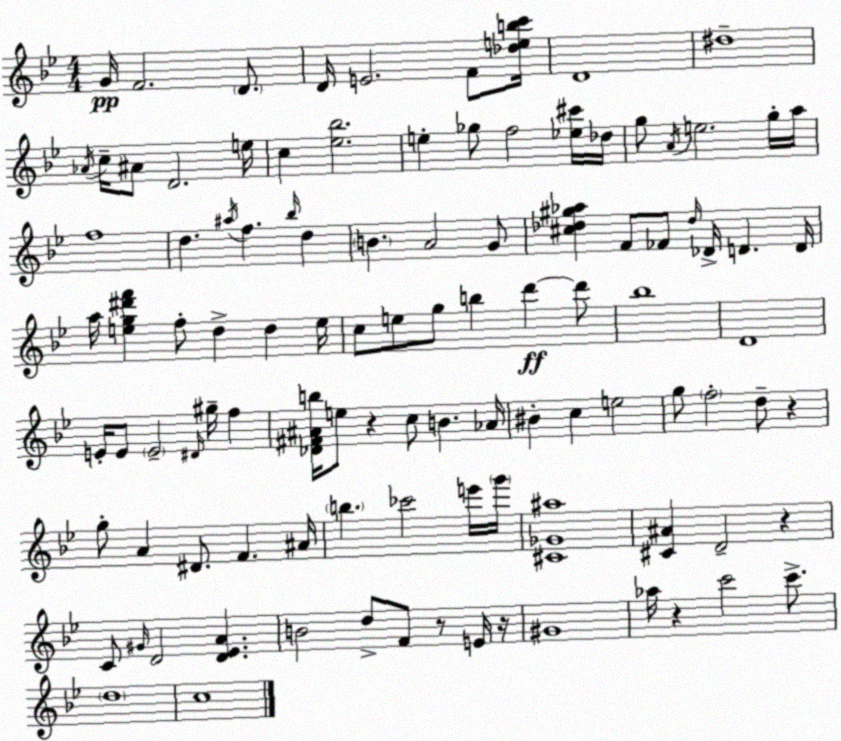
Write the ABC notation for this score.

X:1
T:
M:4/4
L:1/8
K:Bb
!pp!G/2 F6 D3/2 | D/2 =E6 F [_d=e=bc']/2 | D8 | !tenuto!^d8 |
{/_A/2} !tenuto!c/2 ^A D6 =e/2 | c2 [eb]6 | .=e2 _g f4 [_e^c']/2 _d/2 | g {/A/2} =e6 .g/2 a/2 |
f8 | d3 {/^a/2} f3 {b/2} d2 | =B3 A4 G | [^c_d^g_a]2 F _F {_d/2} !accent!_D/2 =D3 =D/2 |
a/2 [=eg^d'f']2 .f !accent!=d2 =d2 =e/2 | c =e g =b2 !ff!d'2- d' | b8 | D8 |
.=E/2 =E !tenuto!=E4 {^D/2} !tenuto!^g/2 f2 | [_D^F^A=b]/2 =e z2 c =B3 _A/2 | .^B2 c2 =e4 | g .f4 !tenuto!d z2 |
.g A2 ^D3/2 F3 ^A/2 | =b3 _c'4 =e'/2 g'/2 | [^C_G^a]8 | [^C^A]2 !tenuto!D4 z2 |
C {^G/2} D4 [DEA]3 | =B4 !accent!d F z =E/2 z/2 | ^G8 | _a/2 z2 c'4 !accent!c'3/2 |
d8 | c8 |]